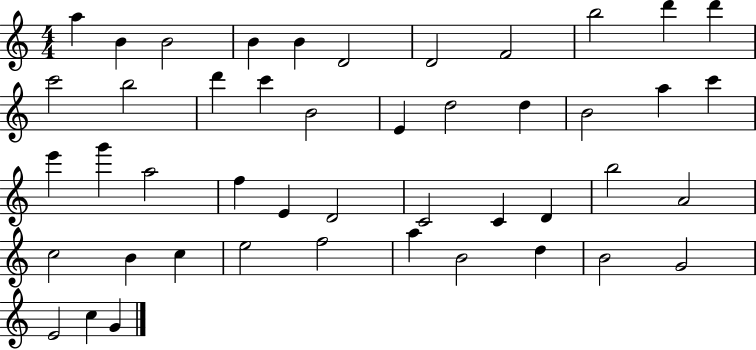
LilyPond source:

{
  \clef treble
  \numericTimeSignature
  \time 4/4
  \key c \major
  a''4 b'4 b'2 | b'4 b'4 d'2 | d'2 f'2 | b''2 d'''4 d'''4 | \break c'''2 b''2 | d'''4 c'''4 b'2 | e'4 d''2 d''4 | b'2 a''4 c'''4 | \break e'''4 g'''4 a''2 | f''4 e'4 d'2 | c'2 c'4 d'4 | b''2 a'2 | \break c''2 b'4 c''4 | e''2 f''2 | a''4 b'2 d''4 | b'2 g'2 | \break e'2 c''4 g'4 | \bar "|."
}